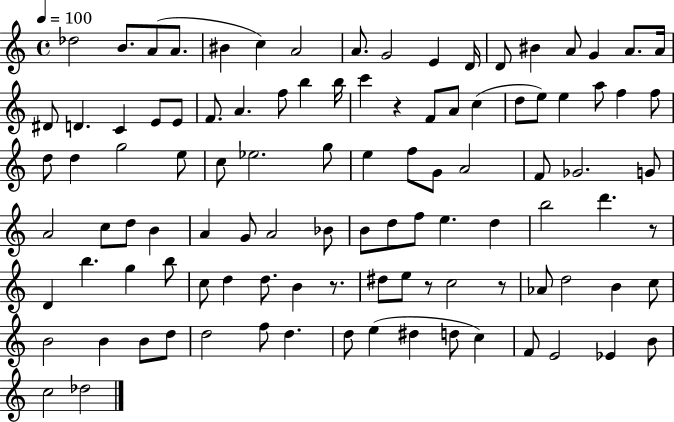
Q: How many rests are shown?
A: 5